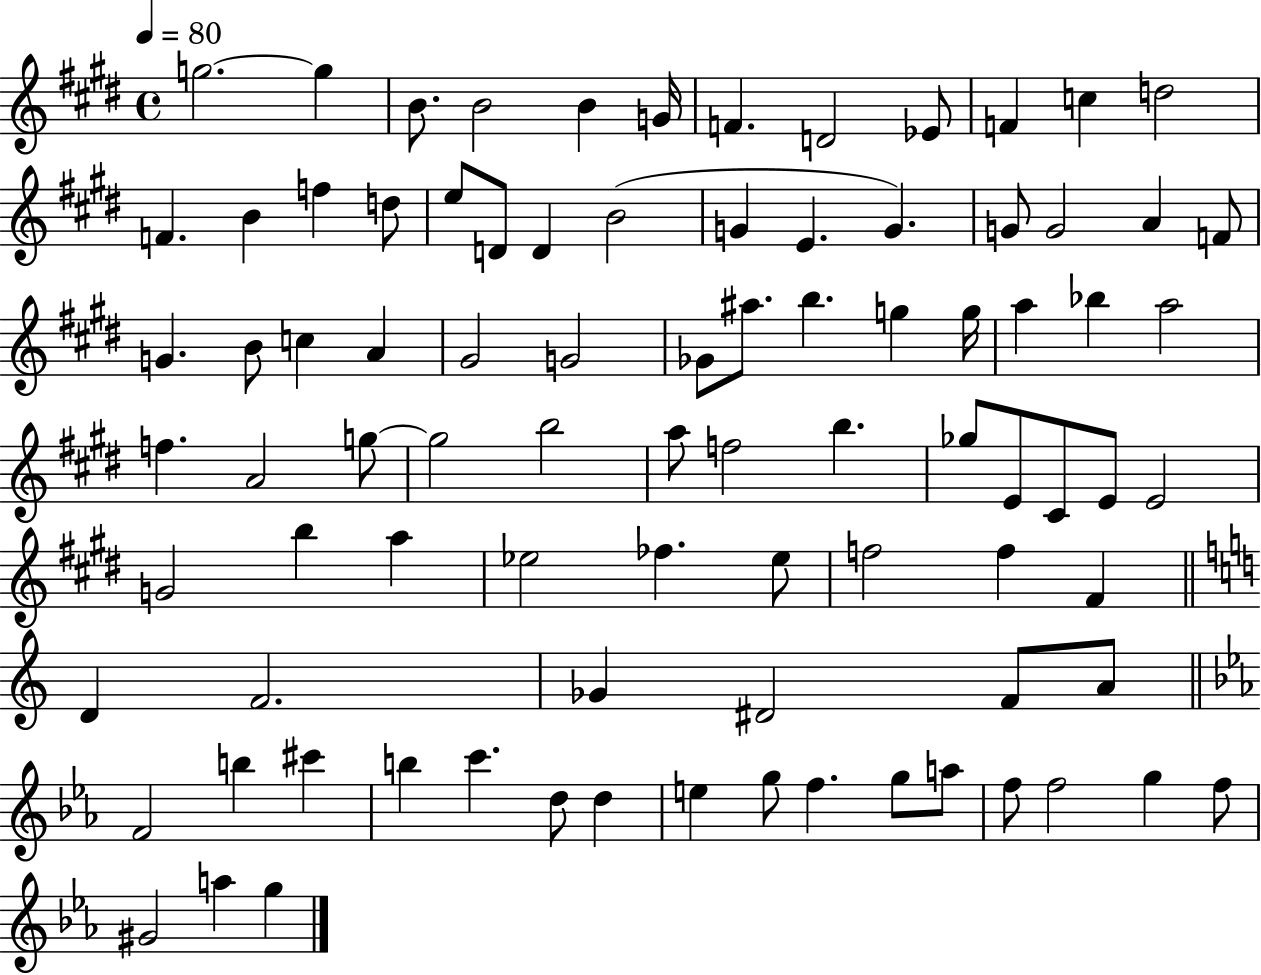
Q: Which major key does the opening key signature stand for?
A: E major